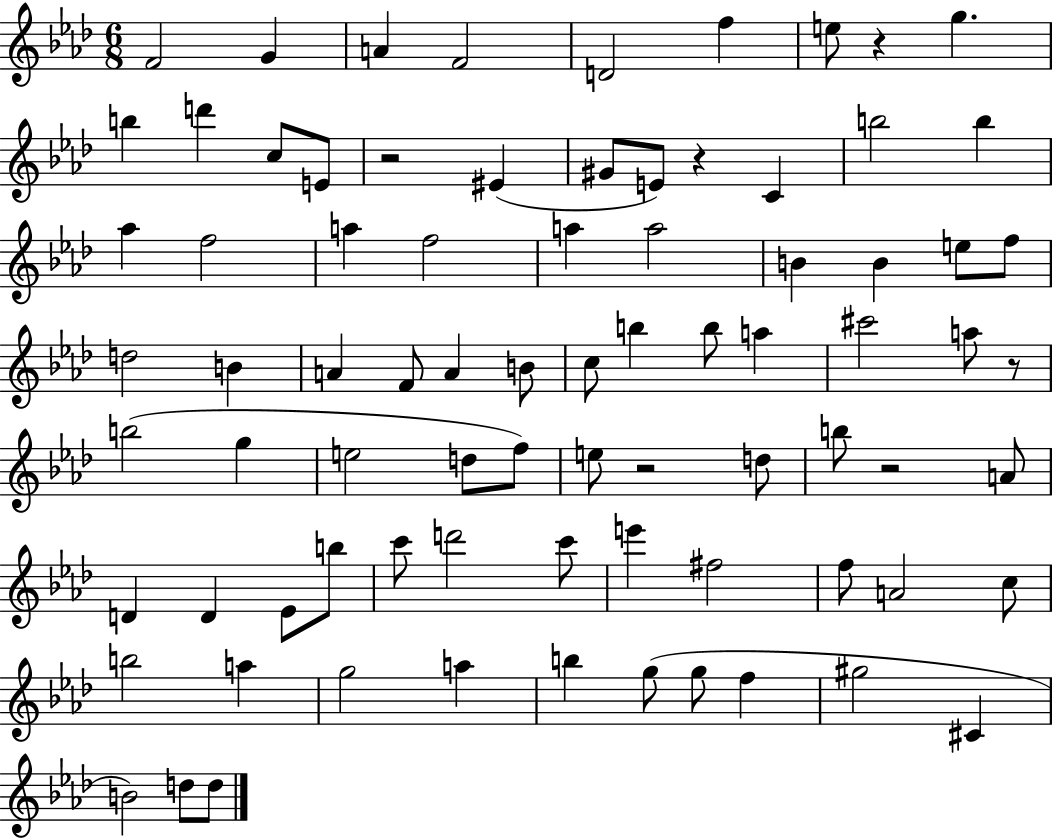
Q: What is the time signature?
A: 6/8